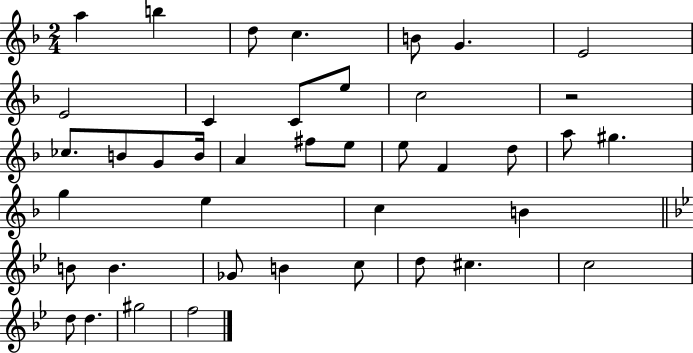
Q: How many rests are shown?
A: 1